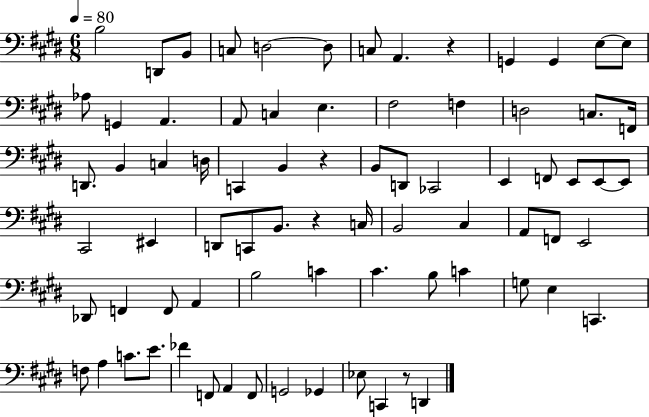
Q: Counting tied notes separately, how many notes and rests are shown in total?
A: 77